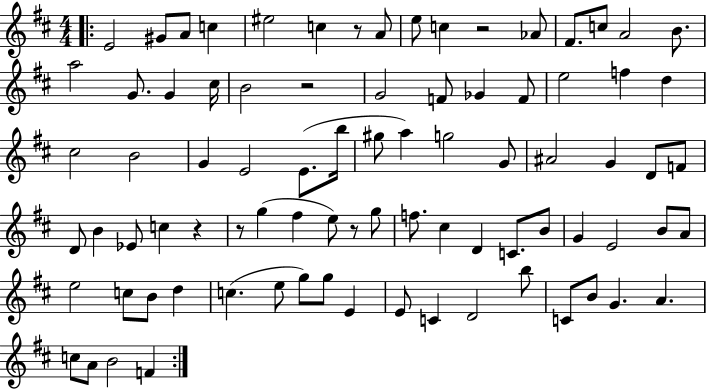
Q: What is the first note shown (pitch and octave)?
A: E4